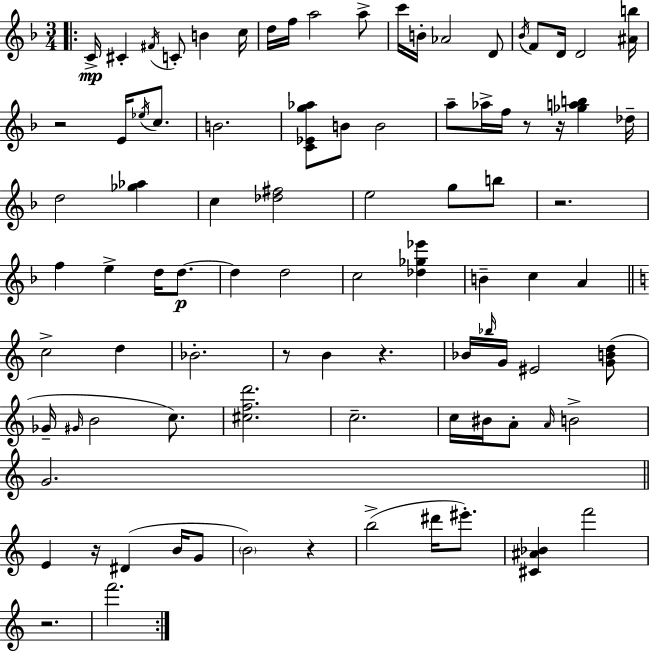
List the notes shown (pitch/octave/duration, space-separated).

C4/s C#4/q {F#4/s} C4/e B4/q C5/s D5/s F5/s A5/h A5/e C6/s B4/s Ab4/h D4/e {Bb4/s} F4/e D4/s D4/h [A#4,B5]/s R/h E4/s {Eb5/s} C5/e. B4/h. [C4,Eb4,G5,Ab5]/e B4/e B4/h A5/e Ab5/s F5/s R/e R/s [Gb5,A5,B5]/q Db5/s D5/h [Gb5,Ab5]/q C5/q [Db5,F#5]/h E5/h G5/e B5/e R/h. F5/q E5/q D5/s D5/e. D5/q D5/h C5/h [Db5,Gb5,Eb6]/q B4/q C5/q A4/q C5/h D5/q Bb4/h. R/e B4/q R/q. Bb4/s {Bb5/s} G4/s E#4/h [G4,B4,D5]/e Gb4/s {G#4/s} B4/h C5/e. [C#5,F5,D6]/h. C5/h. C5/s B#4/s A4/e {A4/s} B4/h G4/h. E4/q R/s D#4/q B4/s G4/e B4/h R/q B5/h D#6/s E#6/e. [C#4,A#4,Bb4]/q F6/h R/h. F6/h.